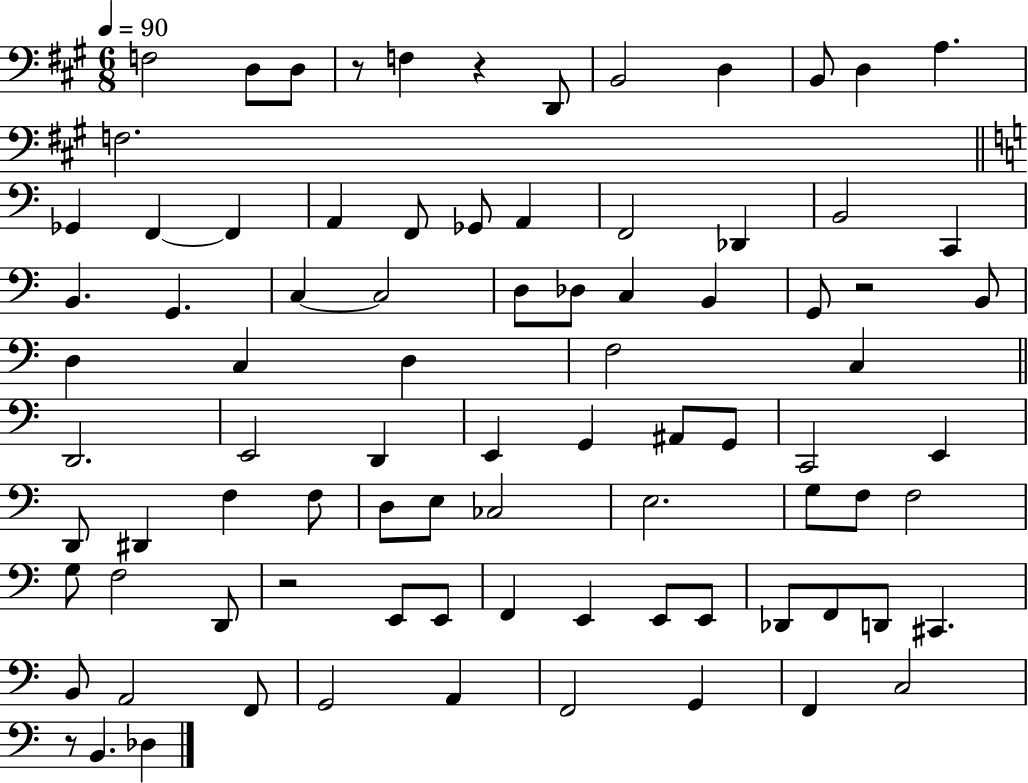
X:1
T:
M:6/8
L:1/8
Q:1/4=90
K:A clef=bass
=F,4 D, D, | z =F,2 z2 D,, | B,,4 D,2 | B,, D,2 A,3 |
=F,6 ||
K:C clef=bass
_G,,2 F,,2- F,,2 | A,,2 F,, _G,, A,,2 | F,,4 _D,,2 | B,,4 C,,2 |
B,,3 G,,3 | C,2- C,4 | D, _D, C,2 B,,2 | G,, z4 B,, |
D,2 C,2 D,2 | F,4 C,2 ||
K:C clef=bass
D,,6 | E,,4 D,,2 | E,,2 G,,2 ^A,, G,, | C,,4 E,,2 |
D,, ^D,,2 F,2 F, | D, E, _C,4 | E,6 | G, F, F,4 |
G, F,4 D,, | z4 E,, E,, | F,,2 E,,2 E,, E,, | _D,, F,, =D,, ^C,,3 |
B,, A,,4 F,, | G,,4 A,,2 | F,,4 G,,2 | F,,2 C,4 |
z B,,3 _D,2 |]